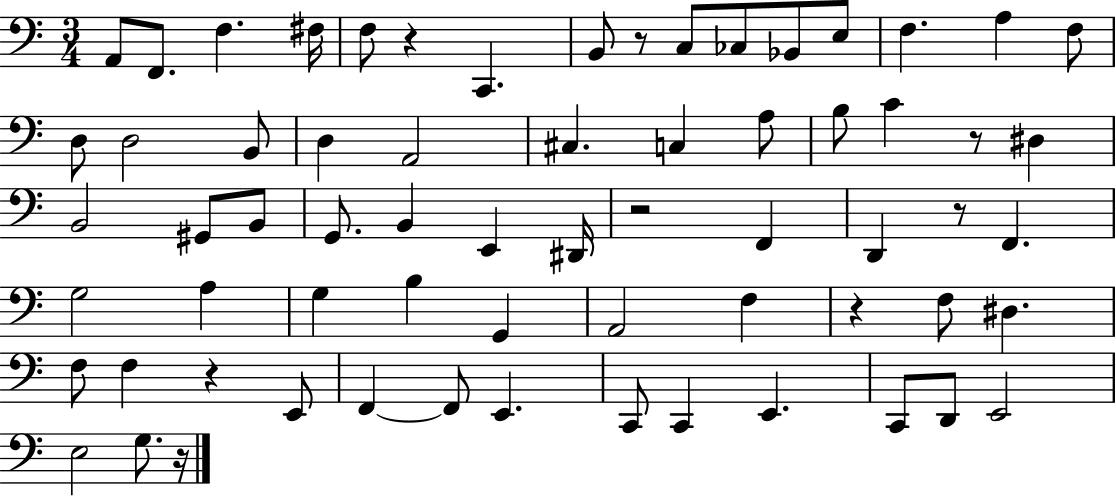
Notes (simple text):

A2/e F2/e. F3/q. F#3/s F3/e R/q C2/q. B2/e R/e C3/e Cb3/e Bb2/e E3/e F3/q. A3/q F3/e D3/e D3/h B2/e D3/q A2/h C#3/q. C3/q A3/e B3/e C4/q R/e D#3/q B2/h G#2/e B2/e G2/e. B2/q E2/q D#2/s R/h F2/q D2/q R/e F2/q. G3/h A3/q G3/q B3/q G2/q A2/h F3/q R/q F3/e D#3/q. F3/e F3/q R/q E2/e F2/q F2/e E2/q. C2/e C2/q E2/q. C2/e D2/e E2/h E3/h G3/e. R/s